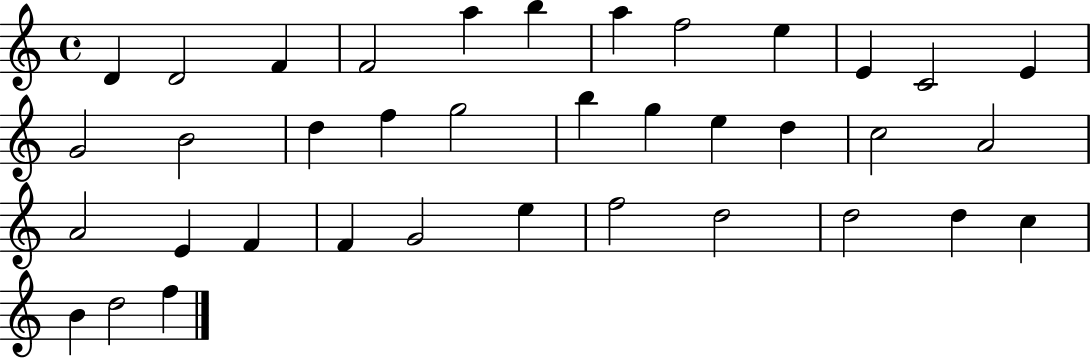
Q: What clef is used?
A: treble